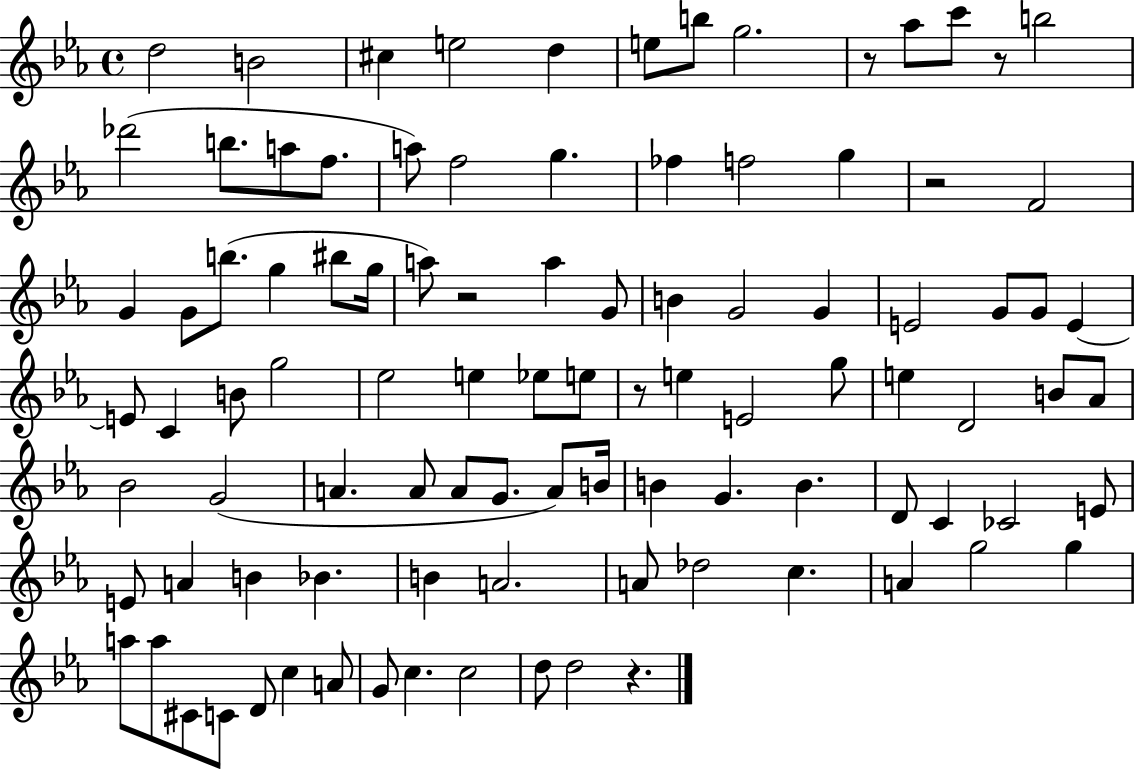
X:1
T:
M:C
L:1/8
K:Eb
d4 =B4 | ^c2 =e4 d2 | =e =b g6 | z a c' z =b4 |
(_d'4 =b3/2 =a f3/2 | =a) f4 g3 | _f2 =f4 g2 | z4 F4 |
G2 G (=b3/2 g2 ^b g/2 | =a) z4 =a2 G | =B2 G4 G2 | =E4 G G =E2- |
=E C2 =B g4 | e4 =e2 _e =e | z =e2 =E4 g | =e2 D4 =B A |
B4 (G4 | =A3 =A =A G3/2 =A) =B/2 | =B2 G3 =B3 | D C2 _C4 =E |
=E =A2 =B2 _B3 | =B2 =A6 | =A _d4 c3 | =A2 g4 g2 |
=a =a ^C =C D =c2 =A | G c3 c4 | d d4 z3 |]